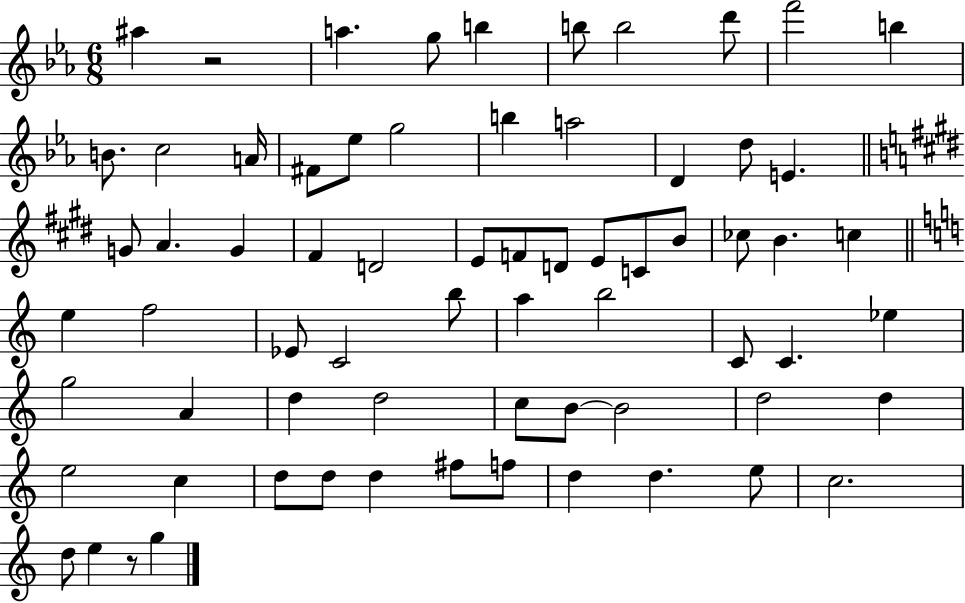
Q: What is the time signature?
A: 6/8